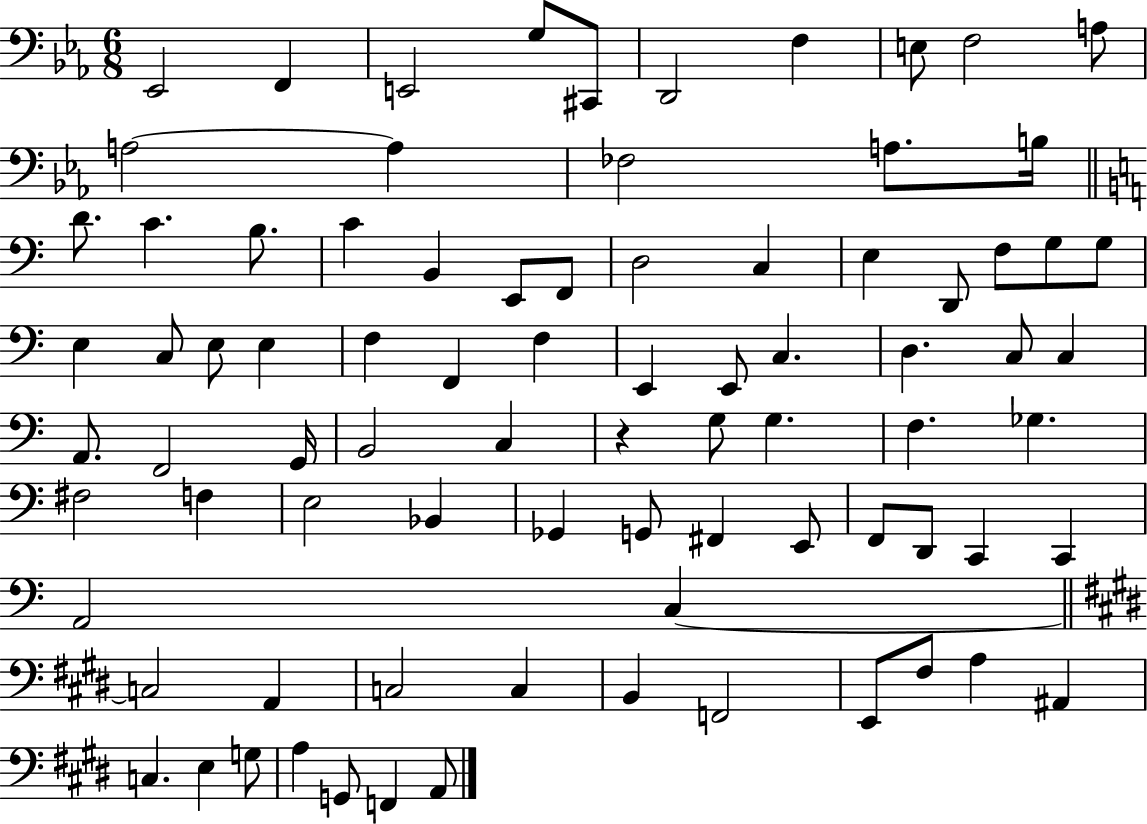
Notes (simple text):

Eb2/h F2/q E2/h G3/e C#2/e D2/h F3/q E3/e F3/h A3/e A3/h A3/q Fb3/h A3/e. B3/s D4/e. C4/q. B3/e. C4/q B2/q E2/e F2/e D3/h C3/q E3/q D2/e F3/e G3/e G3/e E3/q C3/e E3/e E3/q F3/q F2/q F3/q E2/q E2/e C3/q. D3/q. C3/e C3/q A2/e. F2/h G2/s B2/h C3/q R/q G3/e G3/q. F3/q. Gb3/q. F#3/h F3/q E3/h Bb2/q Gb2/q G2/e F#2/q E2/e F2/e D2/e C2/q C2/q A2/h C3/q C3/h A2/q C3/h C3/q B2/q F2/h E2/e F#3/e A3/q A#2/q C3/q. E3/q G3/e A3/q G2/e F2/q A2/e